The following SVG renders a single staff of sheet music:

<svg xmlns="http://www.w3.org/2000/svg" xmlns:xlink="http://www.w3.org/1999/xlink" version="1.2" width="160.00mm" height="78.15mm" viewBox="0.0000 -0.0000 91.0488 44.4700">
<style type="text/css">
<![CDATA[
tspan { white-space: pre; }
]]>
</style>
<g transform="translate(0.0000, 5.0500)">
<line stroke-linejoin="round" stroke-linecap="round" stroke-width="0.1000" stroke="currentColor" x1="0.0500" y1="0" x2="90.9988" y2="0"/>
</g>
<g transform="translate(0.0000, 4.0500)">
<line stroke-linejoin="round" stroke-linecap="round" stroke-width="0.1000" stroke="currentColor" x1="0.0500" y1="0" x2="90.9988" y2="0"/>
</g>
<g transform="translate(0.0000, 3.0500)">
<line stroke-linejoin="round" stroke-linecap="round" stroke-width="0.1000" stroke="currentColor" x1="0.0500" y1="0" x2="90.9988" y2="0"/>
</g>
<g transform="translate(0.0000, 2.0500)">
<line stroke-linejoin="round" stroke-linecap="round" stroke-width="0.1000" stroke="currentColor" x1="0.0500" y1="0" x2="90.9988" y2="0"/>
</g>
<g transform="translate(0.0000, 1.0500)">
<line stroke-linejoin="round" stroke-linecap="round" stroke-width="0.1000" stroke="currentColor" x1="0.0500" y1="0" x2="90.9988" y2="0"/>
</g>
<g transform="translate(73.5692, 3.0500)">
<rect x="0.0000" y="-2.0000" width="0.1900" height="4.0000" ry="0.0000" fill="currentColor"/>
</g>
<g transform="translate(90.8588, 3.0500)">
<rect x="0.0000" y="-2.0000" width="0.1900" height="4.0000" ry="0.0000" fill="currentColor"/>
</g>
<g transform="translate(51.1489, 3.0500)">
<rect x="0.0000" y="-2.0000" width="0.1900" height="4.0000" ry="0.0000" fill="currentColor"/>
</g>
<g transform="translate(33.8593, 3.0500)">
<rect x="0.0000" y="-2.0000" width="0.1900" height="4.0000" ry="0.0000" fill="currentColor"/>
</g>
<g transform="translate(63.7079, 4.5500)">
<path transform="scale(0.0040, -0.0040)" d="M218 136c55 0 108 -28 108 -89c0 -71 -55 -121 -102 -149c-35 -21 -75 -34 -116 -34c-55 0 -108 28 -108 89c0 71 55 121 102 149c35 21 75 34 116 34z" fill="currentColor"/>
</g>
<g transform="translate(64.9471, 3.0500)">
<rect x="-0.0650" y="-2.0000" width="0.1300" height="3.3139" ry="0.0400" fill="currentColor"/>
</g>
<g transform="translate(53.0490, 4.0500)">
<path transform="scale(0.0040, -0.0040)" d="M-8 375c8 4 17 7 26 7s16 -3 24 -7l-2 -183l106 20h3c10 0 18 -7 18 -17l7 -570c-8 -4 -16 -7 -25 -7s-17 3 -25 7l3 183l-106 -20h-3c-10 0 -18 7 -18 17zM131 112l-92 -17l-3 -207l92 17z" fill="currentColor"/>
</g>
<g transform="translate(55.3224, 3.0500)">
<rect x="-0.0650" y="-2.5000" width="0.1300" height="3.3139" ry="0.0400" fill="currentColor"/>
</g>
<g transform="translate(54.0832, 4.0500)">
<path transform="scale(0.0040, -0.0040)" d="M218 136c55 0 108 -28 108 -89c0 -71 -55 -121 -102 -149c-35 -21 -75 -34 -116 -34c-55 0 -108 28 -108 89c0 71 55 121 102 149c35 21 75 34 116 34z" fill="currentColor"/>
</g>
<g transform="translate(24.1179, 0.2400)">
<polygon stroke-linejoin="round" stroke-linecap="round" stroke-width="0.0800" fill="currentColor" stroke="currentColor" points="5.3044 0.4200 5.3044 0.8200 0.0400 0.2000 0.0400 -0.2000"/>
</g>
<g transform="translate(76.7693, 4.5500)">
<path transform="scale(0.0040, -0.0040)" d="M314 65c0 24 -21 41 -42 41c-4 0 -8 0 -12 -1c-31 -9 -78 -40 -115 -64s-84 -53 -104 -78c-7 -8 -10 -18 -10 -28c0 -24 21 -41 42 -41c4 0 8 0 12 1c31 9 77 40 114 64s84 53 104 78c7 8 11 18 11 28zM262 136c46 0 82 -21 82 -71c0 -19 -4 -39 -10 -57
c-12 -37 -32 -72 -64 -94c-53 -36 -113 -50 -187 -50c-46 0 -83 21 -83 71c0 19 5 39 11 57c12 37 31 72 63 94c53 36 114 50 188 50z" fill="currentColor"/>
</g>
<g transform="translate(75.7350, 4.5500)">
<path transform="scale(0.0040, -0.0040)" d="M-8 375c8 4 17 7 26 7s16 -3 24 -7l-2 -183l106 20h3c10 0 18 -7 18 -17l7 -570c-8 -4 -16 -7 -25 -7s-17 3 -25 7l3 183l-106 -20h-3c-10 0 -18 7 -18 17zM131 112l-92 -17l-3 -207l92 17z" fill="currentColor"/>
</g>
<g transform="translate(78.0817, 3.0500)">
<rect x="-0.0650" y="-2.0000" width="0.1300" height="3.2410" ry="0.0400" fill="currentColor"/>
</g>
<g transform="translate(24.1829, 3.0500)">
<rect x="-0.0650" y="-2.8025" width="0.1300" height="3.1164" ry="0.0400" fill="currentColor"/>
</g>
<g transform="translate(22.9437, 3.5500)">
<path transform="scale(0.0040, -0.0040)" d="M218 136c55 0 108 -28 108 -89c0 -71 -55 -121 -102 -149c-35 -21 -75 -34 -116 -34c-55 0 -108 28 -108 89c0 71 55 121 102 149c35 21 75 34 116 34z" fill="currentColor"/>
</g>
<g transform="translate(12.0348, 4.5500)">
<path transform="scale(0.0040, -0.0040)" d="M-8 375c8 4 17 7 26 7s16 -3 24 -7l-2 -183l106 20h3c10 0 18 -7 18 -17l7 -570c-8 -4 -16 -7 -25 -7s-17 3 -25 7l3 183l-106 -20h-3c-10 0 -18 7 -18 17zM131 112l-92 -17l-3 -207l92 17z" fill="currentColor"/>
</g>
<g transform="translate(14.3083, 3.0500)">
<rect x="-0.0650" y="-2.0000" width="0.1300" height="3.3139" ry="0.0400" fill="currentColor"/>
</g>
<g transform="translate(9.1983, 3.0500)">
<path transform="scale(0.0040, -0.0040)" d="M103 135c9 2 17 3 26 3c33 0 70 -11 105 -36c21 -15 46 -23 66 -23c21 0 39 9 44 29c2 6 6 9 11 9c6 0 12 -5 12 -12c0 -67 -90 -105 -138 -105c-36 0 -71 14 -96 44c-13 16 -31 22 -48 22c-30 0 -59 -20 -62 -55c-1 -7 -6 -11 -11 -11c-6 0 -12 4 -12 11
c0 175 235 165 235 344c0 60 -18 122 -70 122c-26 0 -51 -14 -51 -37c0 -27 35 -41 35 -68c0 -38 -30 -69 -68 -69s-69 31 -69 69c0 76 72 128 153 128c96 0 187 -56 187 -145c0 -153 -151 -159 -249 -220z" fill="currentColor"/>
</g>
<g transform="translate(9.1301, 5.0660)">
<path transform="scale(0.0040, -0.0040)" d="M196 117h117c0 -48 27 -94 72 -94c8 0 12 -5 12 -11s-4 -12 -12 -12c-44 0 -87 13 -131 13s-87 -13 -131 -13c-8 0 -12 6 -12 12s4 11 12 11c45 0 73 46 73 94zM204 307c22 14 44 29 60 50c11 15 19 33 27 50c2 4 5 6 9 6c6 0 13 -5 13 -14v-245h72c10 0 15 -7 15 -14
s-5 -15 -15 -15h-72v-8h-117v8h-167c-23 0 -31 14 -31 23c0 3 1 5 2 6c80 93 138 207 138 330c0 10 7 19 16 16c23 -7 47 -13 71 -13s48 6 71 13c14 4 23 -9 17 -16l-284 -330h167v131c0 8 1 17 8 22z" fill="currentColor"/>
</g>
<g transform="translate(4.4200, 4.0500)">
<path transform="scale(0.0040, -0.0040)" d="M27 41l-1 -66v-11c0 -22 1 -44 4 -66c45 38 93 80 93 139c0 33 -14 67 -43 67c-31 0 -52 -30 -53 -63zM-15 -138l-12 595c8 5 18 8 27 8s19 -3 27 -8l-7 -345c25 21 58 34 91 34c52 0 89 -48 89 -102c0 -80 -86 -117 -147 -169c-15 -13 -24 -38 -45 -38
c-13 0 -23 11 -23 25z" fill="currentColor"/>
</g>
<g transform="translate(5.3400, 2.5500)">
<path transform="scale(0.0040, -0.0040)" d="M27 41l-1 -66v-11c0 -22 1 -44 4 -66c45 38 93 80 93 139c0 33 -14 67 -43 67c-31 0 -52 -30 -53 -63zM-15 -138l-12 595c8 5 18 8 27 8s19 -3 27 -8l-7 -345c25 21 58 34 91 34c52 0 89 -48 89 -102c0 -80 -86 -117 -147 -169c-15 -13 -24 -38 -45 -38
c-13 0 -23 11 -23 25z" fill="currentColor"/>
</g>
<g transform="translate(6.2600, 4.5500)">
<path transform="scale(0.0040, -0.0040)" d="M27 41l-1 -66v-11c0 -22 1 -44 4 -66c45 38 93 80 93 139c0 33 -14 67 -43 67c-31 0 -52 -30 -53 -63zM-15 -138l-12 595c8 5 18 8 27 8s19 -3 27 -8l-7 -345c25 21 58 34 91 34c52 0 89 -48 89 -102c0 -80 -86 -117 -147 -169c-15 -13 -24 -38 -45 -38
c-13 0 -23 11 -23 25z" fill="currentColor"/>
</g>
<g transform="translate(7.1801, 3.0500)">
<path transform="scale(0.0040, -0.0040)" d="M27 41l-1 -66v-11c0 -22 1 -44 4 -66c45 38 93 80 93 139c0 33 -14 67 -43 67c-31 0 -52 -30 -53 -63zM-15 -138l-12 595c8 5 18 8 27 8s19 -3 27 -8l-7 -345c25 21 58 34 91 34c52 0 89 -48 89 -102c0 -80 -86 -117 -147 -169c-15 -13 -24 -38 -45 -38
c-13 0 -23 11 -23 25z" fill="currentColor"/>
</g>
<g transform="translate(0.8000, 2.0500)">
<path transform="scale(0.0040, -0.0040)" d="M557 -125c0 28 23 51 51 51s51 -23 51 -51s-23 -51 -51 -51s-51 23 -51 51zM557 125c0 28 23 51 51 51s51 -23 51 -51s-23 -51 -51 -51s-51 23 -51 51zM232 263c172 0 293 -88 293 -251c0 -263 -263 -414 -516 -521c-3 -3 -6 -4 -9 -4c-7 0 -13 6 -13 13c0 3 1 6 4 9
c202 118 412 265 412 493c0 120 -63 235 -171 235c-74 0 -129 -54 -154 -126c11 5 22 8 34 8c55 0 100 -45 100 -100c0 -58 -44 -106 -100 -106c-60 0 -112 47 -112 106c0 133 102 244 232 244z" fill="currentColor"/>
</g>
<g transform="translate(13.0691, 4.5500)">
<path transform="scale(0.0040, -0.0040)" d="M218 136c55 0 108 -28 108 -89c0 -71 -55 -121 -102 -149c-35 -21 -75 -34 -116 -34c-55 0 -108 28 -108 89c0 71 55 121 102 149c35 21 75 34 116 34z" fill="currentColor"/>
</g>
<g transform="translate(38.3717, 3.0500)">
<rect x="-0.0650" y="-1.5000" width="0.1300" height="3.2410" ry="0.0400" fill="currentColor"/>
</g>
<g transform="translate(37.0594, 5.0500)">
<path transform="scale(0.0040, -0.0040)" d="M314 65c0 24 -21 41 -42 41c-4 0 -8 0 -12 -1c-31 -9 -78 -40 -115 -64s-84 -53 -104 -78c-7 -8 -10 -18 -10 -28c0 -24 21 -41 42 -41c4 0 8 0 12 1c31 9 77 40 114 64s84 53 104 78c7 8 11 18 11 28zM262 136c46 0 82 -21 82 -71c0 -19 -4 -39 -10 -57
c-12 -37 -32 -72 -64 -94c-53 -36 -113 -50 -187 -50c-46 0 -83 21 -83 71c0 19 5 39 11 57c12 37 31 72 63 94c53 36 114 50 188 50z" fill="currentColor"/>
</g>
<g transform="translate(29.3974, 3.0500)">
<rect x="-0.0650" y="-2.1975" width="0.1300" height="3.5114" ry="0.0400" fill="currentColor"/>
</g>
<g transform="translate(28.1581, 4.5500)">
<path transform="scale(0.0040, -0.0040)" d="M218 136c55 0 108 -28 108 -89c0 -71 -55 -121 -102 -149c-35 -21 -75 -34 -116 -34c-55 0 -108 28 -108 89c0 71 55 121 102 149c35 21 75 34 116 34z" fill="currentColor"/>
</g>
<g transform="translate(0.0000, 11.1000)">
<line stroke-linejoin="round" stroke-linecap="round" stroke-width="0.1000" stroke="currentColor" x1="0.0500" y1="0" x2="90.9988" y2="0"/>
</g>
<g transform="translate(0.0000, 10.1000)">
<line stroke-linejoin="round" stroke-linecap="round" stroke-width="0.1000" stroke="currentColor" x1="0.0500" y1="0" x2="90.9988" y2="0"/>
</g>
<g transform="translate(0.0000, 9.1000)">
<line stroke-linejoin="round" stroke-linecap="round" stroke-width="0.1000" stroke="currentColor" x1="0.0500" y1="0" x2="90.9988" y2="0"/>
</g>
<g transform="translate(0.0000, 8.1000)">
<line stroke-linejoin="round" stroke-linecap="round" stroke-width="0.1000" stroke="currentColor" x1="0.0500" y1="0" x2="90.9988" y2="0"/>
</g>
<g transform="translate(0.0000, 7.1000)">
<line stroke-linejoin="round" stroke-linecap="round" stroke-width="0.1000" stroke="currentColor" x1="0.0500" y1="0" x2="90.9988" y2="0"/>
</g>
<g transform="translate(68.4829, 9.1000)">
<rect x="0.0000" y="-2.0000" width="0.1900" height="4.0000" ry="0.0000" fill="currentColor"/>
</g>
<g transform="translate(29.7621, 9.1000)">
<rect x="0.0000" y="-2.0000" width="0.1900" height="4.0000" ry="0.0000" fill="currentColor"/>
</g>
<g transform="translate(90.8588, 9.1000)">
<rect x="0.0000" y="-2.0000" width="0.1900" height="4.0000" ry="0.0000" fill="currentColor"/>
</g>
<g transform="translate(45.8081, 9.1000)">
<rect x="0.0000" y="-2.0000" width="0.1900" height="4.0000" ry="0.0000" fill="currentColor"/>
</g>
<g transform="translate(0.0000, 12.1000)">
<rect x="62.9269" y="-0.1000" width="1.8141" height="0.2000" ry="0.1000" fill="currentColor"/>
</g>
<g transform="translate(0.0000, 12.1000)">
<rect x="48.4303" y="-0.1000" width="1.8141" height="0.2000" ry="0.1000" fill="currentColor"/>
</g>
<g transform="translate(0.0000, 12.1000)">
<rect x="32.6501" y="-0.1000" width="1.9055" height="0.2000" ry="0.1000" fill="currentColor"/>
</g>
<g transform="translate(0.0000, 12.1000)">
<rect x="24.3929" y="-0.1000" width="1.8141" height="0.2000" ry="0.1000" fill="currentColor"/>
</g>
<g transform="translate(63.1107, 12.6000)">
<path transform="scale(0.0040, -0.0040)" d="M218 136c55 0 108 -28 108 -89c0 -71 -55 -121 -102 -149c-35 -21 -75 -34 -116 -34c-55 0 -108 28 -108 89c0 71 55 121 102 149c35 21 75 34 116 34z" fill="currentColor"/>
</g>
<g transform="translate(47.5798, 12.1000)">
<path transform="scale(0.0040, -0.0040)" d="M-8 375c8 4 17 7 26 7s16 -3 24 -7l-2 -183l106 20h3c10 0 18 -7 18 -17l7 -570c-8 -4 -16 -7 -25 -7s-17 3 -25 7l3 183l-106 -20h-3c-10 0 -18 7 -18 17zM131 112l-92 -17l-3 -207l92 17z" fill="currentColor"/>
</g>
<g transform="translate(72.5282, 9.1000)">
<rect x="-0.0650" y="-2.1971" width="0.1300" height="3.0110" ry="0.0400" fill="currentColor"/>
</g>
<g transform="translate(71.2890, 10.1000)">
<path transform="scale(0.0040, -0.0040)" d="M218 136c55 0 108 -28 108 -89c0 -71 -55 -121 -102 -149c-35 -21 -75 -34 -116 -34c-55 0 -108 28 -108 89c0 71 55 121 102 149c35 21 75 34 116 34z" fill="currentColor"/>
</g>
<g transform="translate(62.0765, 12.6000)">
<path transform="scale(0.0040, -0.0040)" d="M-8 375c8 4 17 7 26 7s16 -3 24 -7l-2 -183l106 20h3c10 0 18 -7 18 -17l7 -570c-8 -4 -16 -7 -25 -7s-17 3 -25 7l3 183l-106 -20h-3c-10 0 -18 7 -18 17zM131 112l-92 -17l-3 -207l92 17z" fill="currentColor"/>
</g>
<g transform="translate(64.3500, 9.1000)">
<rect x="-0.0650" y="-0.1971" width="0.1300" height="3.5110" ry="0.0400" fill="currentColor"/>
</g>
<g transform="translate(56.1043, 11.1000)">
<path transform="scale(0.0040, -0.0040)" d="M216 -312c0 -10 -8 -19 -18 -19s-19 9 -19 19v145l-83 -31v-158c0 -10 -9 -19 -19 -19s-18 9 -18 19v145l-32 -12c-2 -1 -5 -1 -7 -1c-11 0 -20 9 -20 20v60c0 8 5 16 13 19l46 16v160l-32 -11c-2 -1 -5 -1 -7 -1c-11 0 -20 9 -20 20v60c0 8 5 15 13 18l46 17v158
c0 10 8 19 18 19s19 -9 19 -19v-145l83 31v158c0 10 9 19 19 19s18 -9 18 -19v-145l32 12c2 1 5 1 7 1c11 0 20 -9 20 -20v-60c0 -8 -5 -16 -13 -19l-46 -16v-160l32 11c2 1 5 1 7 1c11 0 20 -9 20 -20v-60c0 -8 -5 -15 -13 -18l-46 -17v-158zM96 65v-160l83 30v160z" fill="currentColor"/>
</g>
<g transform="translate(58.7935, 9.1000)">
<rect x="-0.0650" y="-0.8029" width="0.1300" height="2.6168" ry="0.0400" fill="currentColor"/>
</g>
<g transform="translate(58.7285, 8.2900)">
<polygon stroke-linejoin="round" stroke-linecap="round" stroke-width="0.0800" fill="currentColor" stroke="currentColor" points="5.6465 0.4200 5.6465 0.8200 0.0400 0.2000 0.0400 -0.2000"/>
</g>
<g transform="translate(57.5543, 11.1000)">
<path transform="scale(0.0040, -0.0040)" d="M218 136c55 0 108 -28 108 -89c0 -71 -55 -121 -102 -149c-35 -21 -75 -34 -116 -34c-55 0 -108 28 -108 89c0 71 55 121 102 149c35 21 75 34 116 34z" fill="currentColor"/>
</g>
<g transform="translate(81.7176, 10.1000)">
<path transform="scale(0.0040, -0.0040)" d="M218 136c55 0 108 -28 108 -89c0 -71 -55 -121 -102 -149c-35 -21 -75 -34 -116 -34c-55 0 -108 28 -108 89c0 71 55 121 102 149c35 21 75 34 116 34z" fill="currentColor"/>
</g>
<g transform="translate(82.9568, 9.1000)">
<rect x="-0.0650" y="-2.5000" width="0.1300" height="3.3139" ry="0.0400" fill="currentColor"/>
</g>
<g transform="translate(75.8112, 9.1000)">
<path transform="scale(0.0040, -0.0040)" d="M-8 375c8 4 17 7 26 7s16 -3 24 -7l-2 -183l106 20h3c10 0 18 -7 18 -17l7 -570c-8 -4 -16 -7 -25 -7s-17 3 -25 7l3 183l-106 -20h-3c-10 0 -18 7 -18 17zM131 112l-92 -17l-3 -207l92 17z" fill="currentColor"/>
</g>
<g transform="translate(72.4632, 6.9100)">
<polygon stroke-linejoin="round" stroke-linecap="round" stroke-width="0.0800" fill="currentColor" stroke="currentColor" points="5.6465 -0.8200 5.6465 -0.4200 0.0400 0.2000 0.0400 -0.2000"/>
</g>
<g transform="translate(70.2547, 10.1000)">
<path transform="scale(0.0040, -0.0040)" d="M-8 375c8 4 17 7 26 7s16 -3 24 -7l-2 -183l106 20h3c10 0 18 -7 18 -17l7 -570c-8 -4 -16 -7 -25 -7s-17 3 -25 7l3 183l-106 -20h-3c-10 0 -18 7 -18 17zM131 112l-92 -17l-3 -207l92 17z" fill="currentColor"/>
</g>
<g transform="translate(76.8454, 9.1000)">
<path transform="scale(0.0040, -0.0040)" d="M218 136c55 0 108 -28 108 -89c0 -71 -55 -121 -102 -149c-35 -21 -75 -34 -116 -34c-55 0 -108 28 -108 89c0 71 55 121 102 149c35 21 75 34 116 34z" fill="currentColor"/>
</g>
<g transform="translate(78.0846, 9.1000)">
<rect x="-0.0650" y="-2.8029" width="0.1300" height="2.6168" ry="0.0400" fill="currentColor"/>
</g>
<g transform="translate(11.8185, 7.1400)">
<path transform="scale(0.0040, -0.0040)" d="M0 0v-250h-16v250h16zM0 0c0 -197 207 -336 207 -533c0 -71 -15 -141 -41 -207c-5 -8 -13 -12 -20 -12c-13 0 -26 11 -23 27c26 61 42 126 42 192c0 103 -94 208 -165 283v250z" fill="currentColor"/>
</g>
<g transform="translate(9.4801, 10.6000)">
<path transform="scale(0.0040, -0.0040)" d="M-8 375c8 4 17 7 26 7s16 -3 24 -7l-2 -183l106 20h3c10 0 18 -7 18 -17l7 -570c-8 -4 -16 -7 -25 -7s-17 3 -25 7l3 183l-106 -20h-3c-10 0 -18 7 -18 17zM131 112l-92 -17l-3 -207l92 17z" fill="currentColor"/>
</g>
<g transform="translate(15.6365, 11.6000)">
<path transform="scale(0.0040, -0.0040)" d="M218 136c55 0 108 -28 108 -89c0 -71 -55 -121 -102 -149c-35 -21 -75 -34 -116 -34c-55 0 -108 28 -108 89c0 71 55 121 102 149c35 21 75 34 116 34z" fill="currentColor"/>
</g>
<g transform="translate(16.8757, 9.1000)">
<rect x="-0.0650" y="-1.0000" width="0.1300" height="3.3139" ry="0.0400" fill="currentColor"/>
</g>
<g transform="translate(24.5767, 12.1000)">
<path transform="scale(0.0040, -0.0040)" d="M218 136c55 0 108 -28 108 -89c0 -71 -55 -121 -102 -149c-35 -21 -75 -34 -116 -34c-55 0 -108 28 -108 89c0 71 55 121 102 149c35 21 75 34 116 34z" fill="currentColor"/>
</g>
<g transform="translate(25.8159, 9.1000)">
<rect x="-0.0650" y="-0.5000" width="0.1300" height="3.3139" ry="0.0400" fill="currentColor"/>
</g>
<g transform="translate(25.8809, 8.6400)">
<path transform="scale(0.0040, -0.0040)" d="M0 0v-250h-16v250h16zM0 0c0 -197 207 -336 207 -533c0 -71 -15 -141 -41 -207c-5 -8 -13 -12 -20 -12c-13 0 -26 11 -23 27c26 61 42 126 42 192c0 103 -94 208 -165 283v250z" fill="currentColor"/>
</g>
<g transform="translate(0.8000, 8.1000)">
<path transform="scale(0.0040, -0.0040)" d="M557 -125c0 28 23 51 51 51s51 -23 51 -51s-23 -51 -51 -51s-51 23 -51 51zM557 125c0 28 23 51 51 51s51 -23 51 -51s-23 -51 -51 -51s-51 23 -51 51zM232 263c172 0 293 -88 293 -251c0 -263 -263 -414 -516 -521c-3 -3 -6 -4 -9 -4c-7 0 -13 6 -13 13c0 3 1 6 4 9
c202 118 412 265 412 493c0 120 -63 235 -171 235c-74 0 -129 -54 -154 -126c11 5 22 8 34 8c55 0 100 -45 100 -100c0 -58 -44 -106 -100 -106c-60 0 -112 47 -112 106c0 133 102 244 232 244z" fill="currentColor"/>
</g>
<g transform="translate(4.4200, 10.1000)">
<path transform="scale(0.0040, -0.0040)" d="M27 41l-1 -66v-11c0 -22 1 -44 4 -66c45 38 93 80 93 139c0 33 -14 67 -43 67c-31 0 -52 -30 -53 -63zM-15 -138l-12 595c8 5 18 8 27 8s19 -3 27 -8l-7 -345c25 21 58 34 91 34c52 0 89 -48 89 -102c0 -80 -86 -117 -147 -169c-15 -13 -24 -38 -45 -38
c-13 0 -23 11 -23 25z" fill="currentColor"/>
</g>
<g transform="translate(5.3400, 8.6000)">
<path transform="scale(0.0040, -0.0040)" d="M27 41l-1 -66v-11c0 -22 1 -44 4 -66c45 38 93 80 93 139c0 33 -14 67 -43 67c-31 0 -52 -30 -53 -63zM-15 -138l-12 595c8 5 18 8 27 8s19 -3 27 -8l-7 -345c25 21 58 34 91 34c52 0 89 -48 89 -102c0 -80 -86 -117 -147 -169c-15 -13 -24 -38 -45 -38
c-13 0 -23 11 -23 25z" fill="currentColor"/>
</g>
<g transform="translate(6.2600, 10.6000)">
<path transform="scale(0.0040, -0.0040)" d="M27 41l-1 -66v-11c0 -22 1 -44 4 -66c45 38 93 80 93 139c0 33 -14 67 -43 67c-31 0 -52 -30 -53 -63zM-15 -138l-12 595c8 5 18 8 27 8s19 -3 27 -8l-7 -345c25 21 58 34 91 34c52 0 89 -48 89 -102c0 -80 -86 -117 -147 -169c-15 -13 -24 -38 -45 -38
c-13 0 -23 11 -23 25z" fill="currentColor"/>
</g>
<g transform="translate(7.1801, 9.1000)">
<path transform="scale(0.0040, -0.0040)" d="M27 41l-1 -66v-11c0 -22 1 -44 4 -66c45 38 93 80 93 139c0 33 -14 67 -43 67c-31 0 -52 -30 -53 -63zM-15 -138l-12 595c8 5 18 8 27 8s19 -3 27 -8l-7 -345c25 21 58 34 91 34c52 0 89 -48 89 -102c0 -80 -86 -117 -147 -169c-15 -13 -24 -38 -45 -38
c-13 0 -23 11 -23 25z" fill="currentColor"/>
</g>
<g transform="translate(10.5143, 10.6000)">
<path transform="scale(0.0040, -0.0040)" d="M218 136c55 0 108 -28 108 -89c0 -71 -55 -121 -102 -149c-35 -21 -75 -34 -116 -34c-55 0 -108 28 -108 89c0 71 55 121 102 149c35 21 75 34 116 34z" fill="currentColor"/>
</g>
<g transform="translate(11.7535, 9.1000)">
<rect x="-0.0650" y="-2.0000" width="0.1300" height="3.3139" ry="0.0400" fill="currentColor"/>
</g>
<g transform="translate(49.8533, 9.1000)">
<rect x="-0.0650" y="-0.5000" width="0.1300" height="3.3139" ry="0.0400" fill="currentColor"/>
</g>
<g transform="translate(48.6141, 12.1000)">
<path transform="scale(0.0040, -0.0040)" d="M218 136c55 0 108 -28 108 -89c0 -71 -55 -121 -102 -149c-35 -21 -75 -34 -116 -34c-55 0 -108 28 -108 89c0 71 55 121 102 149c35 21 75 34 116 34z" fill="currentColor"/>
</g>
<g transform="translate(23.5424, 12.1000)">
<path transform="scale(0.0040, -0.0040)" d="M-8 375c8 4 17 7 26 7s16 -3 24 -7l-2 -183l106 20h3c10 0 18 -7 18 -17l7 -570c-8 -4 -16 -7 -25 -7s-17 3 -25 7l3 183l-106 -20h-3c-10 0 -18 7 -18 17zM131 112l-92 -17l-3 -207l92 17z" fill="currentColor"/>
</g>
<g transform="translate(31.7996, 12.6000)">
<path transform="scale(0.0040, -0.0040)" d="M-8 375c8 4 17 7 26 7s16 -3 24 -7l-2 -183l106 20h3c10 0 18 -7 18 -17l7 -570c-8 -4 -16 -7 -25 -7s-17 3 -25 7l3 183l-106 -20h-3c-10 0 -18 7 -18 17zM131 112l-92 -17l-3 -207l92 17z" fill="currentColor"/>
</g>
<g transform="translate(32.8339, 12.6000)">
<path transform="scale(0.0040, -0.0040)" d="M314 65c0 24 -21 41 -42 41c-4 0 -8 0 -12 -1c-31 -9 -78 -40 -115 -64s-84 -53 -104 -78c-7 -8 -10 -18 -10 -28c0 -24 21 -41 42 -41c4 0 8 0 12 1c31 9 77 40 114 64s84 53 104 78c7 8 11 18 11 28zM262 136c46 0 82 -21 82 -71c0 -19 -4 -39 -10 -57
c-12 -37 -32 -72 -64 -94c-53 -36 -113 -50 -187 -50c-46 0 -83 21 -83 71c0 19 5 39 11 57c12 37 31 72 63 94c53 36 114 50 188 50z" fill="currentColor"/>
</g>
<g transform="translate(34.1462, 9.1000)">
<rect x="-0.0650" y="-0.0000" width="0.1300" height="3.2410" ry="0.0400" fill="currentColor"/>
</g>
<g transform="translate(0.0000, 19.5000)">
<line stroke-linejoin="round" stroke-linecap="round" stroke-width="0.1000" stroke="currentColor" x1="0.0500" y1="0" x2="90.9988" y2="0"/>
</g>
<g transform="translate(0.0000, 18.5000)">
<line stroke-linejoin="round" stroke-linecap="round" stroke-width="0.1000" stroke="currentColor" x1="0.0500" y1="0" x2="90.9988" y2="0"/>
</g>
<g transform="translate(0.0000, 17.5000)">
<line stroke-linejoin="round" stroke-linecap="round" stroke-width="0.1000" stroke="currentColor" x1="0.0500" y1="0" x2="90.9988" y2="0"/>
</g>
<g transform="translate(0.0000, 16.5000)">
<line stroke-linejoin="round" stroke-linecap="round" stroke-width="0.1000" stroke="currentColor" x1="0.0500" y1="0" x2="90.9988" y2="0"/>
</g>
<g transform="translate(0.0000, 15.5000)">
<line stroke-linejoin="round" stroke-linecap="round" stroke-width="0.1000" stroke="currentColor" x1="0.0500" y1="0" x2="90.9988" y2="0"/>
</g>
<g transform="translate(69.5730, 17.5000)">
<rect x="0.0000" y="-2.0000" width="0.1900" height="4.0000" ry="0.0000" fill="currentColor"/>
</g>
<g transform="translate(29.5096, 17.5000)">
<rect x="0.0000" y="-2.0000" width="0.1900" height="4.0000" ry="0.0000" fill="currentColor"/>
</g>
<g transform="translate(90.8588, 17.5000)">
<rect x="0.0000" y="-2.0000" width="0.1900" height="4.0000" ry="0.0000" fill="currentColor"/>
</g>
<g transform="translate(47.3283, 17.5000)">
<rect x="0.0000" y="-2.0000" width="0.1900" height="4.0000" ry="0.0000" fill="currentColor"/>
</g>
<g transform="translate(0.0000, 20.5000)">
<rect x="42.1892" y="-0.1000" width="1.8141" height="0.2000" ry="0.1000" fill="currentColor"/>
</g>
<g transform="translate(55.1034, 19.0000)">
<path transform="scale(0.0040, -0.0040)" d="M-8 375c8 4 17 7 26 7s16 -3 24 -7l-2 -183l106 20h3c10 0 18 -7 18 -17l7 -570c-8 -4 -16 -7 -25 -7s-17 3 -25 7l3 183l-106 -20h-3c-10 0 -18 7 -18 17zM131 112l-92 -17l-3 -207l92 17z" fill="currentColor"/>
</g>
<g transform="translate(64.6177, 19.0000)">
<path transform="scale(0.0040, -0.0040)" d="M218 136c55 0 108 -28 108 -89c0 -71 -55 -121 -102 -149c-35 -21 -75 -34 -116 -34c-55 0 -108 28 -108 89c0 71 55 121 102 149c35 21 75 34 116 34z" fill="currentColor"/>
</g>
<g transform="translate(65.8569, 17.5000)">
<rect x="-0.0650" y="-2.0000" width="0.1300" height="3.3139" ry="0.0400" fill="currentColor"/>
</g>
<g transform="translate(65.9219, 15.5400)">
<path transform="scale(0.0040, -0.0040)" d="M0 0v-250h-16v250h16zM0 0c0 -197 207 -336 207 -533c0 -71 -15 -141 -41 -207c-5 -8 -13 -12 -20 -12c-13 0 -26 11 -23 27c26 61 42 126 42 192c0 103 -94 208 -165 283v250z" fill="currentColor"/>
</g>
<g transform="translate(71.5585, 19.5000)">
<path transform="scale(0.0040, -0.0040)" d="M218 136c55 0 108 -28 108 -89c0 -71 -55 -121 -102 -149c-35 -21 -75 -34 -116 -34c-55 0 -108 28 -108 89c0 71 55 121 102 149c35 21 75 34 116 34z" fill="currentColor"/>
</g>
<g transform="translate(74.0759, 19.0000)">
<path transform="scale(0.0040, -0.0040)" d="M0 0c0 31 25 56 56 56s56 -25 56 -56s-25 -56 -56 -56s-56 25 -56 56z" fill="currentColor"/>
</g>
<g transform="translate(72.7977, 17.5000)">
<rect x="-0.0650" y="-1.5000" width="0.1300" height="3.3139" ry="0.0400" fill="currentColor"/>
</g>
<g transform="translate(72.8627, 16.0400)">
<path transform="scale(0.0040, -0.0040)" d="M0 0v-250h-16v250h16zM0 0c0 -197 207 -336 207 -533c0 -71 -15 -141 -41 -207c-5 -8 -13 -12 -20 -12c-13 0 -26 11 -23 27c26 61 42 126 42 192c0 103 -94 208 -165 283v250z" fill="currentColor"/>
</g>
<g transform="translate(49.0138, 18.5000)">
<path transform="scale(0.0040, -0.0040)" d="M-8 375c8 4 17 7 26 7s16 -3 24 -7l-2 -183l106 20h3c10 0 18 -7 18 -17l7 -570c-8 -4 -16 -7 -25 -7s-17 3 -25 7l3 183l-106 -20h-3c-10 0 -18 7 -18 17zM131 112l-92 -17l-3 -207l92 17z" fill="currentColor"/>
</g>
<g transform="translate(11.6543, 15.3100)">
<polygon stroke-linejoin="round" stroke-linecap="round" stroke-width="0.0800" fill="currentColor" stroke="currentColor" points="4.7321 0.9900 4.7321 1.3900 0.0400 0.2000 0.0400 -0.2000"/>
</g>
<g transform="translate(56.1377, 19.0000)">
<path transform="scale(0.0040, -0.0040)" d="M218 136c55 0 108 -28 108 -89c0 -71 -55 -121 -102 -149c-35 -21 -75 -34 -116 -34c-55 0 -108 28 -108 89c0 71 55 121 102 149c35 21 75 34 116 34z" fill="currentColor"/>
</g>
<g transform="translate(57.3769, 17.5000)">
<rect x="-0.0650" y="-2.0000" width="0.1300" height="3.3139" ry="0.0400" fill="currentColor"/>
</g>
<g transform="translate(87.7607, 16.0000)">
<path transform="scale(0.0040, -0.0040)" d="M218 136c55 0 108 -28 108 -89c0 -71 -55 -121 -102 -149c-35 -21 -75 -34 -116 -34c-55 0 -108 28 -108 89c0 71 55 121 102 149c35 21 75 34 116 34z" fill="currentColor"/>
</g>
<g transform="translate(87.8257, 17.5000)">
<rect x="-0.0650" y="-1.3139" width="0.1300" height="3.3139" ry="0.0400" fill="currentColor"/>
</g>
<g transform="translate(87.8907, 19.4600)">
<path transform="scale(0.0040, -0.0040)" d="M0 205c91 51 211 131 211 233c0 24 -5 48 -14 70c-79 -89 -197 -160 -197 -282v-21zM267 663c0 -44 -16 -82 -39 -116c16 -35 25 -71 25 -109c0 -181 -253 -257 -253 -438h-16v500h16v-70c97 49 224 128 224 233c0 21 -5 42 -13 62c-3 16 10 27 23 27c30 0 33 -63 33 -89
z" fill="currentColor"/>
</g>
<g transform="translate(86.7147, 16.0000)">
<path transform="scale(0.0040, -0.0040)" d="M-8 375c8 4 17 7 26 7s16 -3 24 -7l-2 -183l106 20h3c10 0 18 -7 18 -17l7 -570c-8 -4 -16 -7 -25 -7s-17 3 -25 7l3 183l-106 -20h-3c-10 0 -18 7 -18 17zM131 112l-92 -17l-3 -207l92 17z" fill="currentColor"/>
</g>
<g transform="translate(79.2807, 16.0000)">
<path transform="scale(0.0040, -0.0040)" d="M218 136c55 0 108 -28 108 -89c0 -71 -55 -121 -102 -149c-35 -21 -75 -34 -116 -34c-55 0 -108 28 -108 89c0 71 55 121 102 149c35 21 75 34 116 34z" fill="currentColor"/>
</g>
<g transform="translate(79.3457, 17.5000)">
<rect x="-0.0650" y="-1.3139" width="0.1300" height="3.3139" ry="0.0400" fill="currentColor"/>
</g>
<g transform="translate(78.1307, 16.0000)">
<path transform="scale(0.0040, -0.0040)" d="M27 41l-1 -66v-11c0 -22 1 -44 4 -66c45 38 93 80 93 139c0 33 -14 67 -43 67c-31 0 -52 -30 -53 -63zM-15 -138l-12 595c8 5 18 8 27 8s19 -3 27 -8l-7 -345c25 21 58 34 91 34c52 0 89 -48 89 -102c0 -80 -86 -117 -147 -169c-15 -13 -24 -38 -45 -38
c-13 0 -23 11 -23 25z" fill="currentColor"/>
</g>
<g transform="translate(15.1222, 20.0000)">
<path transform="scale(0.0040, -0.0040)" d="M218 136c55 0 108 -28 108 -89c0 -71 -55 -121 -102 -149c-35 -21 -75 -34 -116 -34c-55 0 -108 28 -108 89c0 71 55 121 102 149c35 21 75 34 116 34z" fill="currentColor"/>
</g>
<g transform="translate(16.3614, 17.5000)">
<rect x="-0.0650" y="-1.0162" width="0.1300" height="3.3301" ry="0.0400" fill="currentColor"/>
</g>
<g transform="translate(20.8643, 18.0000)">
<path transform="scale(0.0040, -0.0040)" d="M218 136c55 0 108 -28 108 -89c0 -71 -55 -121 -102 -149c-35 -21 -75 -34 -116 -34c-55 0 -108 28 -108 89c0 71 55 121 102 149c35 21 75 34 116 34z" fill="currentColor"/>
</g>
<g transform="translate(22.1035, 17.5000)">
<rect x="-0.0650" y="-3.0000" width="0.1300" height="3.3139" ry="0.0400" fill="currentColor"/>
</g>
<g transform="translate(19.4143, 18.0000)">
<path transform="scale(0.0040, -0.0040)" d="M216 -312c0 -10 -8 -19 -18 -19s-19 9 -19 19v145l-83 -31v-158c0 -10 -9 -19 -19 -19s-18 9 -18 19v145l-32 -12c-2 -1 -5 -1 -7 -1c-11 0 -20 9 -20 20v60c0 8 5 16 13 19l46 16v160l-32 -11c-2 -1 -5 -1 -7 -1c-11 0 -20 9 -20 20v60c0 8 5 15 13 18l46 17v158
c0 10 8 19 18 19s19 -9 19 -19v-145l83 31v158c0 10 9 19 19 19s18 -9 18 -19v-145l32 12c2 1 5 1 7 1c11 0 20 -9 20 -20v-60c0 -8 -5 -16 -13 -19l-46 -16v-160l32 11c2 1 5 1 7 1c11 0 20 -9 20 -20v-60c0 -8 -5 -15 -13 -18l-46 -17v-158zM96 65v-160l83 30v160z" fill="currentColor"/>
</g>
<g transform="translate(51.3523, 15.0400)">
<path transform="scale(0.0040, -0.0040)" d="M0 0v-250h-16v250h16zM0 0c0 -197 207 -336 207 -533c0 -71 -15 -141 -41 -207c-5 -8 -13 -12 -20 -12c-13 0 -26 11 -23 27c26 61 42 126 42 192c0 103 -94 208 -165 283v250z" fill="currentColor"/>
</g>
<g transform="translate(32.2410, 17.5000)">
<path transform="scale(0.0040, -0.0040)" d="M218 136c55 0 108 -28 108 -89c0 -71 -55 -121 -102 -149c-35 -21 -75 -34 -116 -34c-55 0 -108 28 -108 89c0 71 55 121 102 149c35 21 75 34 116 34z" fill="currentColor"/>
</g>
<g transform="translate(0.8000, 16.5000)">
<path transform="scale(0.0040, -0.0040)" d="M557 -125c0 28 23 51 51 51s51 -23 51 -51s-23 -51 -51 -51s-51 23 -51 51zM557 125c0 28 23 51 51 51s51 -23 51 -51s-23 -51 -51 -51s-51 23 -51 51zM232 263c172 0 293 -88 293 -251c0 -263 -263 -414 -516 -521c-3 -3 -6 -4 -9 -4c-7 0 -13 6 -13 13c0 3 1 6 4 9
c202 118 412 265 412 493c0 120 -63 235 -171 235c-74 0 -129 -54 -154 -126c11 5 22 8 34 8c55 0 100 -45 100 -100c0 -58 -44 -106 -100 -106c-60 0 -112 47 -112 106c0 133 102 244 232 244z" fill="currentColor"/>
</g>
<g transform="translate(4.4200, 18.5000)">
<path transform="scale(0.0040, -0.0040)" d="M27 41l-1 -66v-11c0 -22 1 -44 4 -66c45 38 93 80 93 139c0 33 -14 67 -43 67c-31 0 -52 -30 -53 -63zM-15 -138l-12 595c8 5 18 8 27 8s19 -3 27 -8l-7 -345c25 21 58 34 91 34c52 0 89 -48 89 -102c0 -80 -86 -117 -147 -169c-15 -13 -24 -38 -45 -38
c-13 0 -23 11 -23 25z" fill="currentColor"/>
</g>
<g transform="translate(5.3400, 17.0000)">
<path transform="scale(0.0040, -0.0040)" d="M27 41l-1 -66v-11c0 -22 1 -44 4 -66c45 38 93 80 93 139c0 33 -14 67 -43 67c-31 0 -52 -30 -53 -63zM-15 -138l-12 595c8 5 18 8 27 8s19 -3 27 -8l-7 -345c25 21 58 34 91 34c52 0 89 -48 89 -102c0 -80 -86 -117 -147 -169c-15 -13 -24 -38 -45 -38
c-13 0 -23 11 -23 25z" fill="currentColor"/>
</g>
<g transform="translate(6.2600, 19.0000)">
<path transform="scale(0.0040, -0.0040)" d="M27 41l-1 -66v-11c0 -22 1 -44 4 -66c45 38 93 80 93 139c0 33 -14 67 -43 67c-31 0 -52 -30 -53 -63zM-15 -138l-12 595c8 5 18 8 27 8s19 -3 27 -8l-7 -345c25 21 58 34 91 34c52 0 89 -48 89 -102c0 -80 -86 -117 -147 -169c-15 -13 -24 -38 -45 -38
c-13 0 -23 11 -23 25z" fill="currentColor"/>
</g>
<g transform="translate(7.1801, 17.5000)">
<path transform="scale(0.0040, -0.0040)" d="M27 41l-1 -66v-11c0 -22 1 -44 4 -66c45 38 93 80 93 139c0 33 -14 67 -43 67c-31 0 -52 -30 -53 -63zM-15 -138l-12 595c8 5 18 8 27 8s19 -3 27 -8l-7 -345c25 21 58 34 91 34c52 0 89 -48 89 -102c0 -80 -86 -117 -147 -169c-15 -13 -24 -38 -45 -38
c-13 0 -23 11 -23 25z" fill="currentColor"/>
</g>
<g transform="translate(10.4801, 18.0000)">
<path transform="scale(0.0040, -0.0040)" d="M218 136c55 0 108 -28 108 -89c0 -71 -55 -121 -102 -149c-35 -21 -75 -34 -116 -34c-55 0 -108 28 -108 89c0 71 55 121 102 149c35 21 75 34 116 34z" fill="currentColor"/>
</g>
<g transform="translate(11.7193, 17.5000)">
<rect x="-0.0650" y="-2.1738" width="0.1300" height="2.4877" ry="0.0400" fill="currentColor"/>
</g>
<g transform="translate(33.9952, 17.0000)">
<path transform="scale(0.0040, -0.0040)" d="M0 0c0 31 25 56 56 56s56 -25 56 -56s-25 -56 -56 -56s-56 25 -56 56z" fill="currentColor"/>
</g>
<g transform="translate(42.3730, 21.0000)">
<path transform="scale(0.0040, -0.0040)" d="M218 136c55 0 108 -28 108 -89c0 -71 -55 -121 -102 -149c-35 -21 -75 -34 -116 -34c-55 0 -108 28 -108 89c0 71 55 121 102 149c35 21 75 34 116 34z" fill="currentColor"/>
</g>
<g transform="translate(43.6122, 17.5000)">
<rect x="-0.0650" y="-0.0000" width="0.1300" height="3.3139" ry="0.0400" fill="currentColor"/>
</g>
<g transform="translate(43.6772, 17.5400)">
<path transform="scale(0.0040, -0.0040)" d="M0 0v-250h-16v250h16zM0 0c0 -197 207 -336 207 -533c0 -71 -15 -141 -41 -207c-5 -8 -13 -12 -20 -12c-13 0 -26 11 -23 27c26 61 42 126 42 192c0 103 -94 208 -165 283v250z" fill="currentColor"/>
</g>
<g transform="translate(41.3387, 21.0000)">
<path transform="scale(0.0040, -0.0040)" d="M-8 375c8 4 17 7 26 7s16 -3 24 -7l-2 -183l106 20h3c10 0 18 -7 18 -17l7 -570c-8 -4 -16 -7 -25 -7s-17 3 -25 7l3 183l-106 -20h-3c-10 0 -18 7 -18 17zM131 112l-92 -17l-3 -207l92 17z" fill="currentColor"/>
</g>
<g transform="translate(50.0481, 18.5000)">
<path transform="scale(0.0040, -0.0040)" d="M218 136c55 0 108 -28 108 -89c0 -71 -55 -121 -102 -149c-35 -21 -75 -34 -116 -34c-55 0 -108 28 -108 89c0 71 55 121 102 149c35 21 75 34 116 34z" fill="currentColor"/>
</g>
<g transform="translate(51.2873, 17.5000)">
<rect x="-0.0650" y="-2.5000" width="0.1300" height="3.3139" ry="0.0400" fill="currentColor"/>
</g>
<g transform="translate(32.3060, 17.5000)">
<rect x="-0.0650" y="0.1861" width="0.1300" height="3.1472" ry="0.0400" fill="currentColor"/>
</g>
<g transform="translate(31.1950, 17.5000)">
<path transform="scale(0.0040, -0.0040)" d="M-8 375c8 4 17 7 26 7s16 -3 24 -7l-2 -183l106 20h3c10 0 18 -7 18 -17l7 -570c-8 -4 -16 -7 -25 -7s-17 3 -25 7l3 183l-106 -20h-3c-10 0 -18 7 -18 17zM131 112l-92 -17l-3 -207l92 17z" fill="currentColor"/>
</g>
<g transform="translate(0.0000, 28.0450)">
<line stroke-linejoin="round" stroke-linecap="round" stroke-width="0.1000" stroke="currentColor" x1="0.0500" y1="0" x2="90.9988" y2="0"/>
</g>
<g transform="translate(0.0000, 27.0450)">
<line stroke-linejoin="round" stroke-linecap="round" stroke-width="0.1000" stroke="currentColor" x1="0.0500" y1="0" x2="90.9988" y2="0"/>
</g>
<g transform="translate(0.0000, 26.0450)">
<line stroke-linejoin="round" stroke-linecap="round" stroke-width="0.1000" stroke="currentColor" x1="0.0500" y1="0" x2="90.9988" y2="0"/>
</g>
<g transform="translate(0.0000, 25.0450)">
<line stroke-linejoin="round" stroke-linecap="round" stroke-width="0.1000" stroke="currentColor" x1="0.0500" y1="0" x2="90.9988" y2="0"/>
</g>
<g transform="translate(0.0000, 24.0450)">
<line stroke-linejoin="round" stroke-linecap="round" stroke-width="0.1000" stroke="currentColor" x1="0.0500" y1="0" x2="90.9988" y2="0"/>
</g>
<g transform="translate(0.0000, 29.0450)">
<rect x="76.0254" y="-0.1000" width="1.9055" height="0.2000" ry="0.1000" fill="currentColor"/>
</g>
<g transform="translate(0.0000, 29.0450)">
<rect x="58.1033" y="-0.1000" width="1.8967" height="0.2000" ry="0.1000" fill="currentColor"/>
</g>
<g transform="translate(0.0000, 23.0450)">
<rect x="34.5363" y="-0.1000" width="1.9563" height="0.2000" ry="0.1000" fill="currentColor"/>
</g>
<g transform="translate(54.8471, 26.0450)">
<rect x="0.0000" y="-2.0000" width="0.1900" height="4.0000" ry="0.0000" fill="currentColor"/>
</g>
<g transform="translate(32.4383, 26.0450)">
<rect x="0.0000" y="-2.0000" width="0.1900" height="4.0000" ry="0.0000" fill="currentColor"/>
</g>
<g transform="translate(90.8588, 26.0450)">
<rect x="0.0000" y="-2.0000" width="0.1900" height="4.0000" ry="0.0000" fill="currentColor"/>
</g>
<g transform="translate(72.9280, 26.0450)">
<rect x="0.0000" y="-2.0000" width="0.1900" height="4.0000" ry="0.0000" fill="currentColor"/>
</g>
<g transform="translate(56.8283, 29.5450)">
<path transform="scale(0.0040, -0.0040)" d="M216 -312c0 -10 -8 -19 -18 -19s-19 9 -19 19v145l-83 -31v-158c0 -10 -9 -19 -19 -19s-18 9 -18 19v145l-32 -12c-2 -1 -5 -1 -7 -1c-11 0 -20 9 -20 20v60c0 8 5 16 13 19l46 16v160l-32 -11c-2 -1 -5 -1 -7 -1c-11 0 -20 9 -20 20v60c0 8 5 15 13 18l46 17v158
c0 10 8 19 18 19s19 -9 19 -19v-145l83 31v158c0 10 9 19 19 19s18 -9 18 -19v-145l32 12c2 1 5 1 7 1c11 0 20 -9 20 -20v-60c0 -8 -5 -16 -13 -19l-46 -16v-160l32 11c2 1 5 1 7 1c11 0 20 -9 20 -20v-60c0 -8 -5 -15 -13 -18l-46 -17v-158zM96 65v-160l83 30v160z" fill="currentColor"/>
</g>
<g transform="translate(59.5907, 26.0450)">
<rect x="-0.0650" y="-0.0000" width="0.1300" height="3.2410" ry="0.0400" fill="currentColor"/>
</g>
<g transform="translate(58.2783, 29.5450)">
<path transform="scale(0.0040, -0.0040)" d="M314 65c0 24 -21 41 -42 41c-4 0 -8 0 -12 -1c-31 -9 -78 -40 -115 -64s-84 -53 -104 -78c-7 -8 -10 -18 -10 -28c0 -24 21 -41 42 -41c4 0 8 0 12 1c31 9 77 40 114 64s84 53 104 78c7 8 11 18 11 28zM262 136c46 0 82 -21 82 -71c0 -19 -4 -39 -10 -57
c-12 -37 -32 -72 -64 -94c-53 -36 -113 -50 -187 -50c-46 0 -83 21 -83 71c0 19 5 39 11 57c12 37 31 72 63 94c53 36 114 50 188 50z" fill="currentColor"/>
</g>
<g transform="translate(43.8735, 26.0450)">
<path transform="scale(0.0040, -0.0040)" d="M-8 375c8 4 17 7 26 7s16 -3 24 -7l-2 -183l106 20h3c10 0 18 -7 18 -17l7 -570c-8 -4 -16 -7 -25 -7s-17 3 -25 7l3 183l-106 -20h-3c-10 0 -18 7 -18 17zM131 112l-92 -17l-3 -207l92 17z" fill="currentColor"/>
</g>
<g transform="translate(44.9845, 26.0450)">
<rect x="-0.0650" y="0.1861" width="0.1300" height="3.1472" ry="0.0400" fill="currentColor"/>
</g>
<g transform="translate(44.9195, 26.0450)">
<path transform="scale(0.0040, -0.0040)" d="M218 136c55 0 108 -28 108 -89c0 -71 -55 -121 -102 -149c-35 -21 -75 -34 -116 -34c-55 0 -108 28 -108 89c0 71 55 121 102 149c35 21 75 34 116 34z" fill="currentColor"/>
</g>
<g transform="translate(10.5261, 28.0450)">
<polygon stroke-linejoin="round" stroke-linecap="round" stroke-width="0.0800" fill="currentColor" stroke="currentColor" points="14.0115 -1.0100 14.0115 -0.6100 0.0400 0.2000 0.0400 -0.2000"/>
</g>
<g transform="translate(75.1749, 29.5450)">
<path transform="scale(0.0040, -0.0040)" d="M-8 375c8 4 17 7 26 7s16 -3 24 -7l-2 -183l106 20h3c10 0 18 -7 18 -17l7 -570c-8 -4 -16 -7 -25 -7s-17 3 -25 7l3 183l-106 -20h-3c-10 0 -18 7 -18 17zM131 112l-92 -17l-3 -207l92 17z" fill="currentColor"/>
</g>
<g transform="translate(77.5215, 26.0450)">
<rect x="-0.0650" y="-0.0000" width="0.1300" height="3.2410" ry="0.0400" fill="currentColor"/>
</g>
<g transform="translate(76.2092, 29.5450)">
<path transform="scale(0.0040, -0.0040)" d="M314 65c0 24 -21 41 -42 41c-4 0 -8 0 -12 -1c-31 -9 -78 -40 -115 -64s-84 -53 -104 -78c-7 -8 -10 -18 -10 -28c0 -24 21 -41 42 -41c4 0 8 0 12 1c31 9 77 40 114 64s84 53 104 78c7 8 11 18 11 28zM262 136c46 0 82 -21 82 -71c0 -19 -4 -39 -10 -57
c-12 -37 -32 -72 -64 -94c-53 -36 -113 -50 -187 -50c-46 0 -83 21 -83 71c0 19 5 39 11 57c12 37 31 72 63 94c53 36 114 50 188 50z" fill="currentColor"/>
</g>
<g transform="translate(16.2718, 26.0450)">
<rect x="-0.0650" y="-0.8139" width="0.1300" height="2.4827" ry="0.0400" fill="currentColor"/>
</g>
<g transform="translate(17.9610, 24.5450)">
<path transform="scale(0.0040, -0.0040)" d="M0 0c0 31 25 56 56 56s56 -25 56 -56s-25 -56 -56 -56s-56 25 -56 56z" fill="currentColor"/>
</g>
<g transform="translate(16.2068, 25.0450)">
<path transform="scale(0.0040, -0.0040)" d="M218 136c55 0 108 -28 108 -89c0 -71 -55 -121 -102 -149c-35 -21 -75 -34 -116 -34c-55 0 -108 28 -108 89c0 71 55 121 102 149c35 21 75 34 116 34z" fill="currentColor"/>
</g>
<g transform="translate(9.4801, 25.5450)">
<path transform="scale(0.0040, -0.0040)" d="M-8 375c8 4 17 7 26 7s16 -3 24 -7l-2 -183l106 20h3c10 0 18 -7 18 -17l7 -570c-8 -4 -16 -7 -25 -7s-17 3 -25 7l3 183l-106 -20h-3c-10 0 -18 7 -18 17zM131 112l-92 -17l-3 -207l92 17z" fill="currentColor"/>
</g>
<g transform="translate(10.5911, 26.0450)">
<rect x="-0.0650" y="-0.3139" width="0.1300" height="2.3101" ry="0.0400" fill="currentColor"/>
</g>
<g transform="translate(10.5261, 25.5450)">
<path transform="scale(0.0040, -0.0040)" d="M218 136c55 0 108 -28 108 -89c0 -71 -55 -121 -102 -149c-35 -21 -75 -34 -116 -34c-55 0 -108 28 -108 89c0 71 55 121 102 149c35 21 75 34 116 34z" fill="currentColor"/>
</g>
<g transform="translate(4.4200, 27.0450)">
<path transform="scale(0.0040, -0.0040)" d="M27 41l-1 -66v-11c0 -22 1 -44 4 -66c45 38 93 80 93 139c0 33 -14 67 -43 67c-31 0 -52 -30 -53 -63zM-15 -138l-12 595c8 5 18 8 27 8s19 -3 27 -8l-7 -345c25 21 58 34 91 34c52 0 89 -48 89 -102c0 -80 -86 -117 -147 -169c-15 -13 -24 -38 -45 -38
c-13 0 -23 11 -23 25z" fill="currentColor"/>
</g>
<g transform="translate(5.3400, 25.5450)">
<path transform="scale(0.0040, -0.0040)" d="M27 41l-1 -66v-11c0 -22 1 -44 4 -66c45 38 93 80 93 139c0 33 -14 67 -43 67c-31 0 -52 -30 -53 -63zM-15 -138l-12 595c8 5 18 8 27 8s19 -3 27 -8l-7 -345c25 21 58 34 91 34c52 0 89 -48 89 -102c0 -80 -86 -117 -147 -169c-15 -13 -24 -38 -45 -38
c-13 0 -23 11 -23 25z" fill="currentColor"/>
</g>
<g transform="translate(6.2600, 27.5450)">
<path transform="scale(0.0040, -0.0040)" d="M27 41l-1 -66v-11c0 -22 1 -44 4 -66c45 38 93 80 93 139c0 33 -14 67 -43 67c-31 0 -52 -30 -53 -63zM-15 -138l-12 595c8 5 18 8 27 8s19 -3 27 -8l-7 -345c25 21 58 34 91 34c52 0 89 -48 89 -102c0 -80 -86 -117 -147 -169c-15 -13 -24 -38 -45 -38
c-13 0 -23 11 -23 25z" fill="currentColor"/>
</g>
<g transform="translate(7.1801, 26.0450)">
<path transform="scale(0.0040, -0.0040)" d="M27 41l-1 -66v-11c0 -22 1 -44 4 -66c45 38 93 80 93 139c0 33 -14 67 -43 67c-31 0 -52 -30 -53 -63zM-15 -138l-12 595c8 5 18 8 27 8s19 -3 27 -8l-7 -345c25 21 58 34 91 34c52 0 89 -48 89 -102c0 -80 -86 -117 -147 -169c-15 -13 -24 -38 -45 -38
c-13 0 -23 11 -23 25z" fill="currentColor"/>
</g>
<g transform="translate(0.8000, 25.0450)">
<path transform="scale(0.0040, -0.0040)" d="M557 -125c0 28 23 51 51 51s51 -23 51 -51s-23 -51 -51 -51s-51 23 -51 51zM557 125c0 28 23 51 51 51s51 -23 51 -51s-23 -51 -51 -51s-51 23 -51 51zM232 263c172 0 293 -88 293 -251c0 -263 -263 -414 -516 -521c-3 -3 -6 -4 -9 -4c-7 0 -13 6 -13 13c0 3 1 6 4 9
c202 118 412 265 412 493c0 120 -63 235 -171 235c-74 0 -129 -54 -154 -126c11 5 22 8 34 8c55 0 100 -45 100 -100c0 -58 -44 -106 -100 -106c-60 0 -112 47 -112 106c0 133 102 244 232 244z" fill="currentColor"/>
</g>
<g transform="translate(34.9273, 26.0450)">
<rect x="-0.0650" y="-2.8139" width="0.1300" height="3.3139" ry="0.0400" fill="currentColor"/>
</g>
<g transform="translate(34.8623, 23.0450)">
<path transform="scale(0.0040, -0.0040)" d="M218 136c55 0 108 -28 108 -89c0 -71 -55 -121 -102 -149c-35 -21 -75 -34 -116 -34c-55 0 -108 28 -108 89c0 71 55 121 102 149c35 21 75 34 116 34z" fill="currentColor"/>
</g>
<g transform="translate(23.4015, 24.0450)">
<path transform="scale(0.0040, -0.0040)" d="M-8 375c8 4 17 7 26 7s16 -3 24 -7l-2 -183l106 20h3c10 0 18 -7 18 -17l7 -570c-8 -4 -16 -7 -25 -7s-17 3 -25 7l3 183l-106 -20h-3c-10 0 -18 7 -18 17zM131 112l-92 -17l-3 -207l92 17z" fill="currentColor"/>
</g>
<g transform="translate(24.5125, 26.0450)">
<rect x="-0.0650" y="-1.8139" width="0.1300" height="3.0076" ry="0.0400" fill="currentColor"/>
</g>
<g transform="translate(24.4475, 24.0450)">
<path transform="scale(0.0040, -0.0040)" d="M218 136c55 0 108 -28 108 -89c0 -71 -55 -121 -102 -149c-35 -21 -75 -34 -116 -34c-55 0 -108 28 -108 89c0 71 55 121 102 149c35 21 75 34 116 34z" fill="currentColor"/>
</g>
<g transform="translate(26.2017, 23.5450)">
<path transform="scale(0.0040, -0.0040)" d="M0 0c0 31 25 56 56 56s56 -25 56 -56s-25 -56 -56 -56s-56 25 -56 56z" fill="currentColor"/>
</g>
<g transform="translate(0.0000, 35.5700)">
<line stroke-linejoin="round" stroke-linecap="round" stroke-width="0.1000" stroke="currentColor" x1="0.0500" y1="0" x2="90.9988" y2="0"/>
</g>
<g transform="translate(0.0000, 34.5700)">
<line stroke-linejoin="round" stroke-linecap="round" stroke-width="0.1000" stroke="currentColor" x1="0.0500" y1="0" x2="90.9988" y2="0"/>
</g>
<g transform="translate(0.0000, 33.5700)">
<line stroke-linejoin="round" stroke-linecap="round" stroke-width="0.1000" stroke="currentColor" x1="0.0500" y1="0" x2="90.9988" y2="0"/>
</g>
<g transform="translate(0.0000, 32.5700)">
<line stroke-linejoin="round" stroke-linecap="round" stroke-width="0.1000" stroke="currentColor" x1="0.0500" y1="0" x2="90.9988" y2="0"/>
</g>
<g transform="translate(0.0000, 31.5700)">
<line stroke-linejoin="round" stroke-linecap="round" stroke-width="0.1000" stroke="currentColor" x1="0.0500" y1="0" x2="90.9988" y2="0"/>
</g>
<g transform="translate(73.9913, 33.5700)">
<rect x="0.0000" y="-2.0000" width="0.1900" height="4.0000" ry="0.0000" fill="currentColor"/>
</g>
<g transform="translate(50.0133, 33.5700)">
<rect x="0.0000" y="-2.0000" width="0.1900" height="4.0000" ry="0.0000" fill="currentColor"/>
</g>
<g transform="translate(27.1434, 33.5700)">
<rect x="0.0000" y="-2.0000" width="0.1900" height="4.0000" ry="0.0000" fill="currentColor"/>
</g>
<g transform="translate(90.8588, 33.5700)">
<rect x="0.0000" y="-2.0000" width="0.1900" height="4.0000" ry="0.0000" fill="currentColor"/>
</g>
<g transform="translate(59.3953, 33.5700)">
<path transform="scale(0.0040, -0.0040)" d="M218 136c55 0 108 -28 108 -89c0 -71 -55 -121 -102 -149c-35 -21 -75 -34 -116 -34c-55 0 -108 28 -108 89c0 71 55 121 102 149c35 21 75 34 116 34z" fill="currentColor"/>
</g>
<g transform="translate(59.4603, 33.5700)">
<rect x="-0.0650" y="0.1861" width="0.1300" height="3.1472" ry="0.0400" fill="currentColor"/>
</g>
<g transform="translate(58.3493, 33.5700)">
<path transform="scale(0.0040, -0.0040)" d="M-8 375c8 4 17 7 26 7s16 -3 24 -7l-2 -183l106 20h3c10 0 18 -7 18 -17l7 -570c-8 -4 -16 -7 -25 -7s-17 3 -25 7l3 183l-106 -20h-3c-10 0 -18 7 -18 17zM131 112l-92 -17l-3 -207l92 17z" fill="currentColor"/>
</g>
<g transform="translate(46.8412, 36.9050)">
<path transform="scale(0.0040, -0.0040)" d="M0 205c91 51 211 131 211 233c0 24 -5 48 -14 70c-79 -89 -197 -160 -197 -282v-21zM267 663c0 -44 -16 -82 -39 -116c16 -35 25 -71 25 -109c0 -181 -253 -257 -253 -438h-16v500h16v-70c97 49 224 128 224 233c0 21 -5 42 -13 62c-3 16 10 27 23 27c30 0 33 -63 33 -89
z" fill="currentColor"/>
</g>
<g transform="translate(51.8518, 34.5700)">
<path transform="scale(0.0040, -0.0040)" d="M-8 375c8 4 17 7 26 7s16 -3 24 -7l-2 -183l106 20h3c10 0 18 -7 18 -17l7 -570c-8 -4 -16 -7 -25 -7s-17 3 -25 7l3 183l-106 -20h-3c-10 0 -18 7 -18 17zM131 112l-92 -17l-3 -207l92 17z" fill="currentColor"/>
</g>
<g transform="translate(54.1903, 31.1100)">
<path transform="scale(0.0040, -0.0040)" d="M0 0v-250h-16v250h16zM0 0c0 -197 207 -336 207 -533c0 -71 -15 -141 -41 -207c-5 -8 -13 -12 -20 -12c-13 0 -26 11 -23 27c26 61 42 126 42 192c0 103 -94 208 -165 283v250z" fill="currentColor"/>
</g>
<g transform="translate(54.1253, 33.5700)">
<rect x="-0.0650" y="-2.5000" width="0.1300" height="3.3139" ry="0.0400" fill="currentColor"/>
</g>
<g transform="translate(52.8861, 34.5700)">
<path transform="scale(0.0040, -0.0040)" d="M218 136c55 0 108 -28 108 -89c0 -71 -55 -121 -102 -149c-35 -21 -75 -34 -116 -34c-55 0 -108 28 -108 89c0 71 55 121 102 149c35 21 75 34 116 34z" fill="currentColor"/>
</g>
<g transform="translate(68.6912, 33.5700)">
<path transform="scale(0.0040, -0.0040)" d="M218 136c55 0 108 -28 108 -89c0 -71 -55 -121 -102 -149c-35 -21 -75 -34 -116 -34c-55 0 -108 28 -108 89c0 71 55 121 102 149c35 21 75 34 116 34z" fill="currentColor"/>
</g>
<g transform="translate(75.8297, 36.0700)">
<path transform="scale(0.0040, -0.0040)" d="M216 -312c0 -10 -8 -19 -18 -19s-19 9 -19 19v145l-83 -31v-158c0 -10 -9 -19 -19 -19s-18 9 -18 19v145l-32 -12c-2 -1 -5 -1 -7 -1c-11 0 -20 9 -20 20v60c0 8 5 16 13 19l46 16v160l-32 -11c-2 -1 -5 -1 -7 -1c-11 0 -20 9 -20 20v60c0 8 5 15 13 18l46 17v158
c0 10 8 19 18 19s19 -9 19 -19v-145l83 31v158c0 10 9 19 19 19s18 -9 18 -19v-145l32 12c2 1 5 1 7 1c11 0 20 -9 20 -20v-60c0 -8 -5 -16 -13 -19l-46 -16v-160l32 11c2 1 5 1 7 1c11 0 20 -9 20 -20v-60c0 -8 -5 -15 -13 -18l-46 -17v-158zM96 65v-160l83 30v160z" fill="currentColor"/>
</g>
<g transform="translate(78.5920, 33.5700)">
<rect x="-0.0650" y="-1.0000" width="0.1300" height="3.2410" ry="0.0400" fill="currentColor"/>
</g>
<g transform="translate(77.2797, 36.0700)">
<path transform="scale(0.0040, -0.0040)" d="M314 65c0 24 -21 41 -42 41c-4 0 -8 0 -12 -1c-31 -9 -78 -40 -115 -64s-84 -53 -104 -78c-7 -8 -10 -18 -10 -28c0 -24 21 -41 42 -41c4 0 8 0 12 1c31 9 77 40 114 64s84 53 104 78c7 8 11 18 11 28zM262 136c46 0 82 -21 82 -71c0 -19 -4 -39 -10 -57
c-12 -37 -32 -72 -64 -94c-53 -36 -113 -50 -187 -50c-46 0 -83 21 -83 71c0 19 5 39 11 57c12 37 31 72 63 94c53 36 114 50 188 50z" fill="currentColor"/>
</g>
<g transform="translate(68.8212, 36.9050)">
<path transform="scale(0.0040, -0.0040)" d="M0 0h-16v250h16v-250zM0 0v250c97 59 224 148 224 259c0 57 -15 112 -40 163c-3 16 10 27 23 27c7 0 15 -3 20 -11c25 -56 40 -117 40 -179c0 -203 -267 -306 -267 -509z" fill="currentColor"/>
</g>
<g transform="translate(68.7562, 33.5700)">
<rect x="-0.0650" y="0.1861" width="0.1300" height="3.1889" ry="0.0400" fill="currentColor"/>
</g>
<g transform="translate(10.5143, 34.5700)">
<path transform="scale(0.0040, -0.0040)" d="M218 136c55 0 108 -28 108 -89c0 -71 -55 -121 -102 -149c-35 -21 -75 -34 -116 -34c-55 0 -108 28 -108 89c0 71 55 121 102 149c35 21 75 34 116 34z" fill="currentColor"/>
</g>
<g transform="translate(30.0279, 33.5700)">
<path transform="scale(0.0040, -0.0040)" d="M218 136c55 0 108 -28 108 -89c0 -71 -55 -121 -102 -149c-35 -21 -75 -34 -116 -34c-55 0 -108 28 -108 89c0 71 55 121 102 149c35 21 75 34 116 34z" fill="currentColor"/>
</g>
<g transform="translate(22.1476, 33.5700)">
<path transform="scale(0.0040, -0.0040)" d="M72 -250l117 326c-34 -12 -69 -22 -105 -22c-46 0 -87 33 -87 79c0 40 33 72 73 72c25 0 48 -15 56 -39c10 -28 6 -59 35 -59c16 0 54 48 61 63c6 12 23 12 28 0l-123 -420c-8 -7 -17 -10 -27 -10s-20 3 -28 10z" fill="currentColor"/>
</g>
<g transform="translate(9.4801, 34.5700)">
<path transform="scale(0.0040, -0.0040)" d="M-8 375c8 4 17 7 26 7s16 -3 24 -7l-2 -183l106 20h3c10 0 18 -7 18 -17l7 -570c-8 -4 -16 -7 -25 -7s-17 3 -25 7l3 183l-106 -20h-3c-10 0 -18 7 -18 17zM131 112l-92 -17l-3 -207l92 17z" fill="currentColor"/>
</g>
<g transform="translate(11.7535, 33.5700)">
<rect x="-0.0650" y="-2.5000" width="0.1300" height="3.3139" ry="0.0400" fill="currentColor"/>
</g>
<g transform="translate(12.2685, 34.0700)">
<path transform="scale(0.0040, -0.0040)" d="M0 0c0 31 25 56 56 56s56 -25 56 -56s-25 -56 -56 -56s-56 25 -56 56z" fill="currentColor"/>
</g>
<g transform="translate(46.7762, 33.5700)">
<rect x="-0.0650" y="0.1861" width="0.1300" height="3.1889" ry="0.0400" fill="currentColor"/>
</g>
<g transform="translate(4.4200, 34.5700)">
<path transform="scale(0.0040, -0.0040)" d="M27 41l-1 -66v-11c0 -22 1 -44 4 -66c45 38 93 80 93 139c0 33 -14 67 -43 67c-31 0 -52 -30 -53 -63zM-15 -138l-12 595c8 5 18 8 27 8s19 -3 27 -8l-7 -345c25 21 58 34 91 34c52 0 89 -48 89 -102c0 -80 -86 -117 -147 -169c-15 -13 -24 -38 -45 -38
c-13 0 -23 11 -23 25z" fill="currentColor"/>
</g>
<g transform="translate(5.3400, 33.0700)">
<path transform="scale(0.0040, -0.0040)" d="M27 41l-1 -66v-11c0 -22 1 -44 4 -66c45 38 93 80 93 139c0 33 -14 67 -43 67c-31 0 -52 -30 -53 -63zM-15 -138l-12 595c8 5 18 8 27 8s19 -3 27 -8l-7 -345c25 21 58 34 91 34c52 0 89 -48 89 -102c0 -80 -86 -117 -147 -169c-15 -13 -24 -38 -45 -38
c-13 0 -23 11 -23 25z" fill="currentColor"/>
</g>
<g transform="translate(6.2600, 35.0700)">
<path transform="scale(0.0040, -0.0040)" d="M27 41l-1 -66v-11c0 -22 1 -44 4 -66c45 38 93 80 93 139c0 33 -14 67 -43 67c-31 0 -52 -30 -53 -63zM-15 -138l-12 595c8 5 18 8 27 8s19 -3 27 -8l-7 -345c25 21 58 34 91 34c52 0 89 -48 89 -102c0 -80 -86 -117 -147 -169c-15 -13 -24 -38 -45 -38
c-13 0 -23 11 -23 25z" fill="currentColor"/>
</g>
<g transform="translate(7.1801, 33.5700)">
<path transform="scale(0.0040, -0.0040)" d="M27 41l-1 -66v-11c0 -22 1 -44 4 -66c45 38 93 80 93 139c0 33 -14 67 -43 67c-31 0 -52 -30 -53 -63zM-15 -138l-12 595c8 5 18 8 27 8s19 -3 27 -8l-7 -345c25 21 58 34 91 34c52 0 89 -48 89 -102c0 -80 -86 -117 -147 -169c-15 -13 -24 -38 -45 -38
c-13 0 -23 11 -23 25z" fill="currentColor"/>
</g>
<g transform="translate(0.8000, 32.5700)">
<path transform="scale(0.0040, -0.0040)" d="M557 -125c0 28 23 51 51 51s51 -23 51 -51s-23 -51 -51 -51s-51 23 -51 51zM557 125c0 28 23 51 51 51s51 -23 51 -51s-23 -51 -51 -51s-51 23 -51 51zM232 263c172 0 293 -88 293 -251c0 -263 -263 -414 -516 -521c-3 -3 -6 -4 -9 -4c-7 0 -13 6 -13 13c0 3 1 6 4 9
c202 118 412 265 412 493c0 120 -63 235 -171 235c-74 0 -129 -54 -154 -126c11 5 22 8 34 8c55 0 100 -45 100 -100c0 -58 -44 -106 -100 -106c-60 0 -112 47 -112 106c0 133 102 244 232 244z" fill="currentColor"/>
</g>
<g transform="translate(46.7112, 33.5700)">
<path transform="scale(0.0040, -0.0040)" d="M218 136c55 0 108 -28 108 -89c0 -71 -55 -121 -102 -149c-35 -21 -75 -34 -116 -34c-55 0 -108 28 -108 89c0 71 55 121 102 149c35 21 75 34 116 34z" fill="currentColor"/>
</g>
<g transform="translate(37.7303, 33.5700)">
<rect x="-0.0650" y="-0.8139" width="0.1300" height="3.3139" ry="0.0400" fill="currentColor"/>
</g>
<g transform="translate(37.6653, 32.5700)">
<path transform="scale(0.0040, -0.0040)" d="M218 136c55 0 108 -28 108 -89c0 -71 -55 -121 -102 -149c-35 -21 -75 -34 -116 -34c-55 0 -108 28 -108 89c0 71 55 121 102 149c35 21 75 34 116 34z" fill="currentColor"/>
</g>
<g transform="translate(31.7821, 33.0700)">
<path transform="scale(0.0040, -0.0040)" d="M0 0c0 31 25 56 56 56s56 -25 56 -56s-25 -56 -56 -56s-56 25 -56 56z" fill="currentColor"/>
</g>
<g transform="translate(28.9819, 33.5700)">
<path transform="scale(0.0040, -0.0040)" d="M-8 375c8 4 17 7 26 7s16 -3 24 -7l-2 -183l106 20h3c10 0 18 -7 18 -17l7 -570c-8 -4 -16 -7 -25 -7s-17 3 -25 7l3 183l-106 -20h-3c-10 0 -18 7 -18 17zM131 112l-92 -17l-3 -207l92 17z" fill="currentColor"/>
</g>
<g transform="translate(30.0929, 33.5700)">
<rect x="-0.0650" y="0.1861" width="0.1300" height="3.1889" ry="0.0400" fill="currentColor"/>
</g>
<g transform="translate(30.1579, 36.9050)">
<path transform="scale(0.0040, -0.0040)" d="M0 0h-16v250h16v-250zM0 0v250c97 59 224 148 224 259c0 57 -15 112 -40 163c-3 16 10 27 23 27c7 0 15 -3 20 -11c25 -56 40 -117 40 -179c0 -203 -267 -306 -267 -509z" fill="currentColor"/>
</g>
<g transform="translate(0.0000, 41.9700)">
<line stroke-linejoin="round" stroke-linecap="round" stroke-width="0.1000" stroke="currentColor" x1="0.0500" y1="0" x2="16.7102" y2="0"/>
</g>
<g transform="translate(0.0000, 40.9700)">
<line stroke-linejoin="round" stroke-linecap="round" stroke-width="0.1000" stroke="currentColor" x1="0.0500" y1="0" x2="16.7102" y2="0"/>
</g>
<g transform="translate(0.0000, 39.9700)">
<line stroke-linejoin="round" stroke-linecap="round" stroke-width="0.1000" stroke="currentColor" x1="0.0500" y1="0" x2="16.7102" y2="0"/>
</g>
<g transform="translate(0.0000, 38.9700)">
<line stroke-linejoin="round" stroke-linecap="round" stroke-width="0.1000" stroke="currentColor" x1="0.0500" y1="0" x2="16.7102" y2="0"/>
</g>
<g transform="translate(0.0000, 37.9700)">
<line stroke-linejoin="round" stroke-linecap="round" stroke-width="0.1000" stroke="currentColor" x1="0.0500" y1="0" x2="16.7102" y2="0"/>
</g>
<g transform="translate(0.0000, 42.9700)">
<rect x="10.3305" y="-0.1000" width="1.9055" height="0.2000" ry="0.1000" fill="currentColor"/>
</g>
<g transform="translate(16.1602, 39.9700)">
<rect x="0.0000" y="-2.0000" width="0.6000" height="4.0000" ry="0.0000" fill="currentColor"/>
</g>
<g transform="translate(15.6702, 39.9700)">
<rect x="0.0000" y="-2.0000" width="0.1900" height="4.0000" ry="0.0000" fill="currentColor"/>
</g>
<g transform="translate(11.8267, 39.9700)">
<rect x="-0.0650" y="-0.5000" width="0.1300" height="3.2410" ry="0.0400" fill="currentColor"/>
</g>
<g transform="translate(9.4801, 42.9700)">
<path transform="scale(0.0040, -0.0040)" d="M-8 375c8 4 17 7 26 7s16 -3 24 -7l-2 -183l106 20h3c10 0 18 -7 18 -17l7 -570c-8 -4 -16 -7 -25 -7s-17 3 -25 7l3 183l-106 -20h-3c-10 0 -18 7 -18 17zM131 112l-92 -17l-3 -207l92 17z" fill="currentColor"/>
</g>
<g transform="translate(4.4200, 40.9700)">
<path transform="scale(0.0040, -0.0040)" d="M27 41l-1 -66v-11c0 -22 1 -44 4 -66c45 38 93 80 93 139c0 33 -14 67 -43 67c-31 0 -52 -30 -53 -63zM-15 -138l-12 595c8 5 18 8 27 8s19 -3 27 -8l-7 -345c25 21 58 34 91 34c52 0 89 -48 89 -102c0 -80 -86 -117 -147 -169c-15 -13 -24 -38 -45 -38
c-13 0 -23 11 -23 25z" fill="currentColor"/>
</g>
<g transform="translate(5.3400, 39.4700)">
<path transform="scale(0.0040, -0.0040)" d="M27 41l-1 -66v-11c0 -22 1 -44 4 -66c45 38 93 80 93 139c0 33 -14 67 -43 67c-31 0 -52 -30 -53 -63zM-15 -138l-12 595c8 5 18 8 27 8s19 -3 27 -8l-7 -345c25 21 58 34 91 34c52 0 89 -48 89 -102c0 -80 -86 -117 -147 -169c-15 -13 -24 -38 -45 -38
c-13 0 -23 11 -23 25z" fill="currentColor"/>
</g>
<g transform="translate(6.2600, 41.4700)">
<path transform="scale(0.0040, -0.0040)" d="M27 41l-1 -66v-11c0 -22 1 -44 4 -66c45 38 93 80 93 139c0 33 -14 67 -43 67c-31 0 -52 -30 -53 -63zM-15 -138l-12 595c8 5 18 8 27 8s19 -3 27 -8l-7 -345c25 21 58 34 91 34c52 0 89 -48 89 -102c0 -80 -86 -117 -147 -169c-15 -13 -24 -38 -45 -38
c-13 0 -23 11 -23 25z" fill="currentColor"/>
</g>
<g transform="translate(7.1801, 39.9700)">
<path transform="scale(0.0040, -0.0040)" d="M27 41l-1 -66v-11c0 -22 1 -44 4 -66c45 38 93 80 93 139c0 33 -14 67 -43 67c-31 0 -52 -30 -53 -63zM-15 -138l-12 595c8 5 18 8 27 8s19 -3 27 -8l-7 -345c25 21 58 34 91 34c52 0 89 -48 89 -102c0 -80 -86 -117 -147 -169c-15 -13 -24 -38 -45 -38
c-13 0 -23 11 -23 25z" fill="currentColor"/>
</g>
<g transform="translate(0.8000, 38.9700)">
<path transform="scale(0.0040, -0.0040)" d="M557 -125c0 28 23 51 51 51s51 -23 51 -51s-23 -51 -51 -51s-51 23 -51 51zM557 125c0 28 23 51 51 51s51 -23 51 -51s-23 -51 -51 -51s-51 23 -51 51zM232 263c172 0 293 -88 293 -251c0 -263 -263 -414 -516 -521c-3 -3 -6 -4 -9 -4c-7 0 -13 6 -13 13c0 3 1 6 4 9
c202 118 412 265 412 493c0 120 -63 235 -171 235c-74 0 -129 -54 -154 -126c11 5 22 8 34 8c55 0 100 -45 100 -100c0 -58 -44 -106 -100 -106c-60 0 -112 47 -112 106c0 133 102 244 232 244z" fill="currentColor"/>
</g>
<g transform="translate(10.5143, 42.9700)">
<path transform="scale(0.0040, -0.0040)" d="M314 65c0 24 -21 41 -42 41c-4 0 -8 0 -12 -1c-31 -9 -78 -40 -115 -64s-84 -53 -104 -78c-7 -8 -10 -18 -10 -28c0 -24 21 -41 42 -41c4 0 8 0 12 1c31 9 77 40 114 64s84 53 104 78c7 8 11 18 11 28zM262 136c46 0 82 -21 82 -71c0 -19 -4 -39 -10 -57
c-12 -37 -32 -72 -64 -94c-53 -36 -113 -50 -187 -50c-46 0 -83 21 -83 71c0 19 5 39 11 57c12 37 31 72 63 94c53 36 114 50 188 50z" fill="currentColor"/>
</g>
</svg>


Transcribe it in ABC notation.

X:1
T:
M:2/4
L:1/8
K:Ab clef=bass
=A,,2 C, =A,, | G,,4 | =B,,2 A,,2 | =A,,4 |
=A,, F,,2 =E,, | =D,,4 | =E,,2 ^G,, =D,, | =B,, =D, =B,,2 |
C, F,, ^C,2 | =D,3 =D,, | =B,, =A,,2 =A,, | G,,3/2 _G,2 =G,/2 |
=E, F,3/2 =A,3/2 | C2 =D,2 | ^D,,4 | =D,,4 |
=B,,3 z | =D,3/2 F,2 =D,/2 | =B,, =D,2 =D, | ^F,,4 |
=E,,4 |]